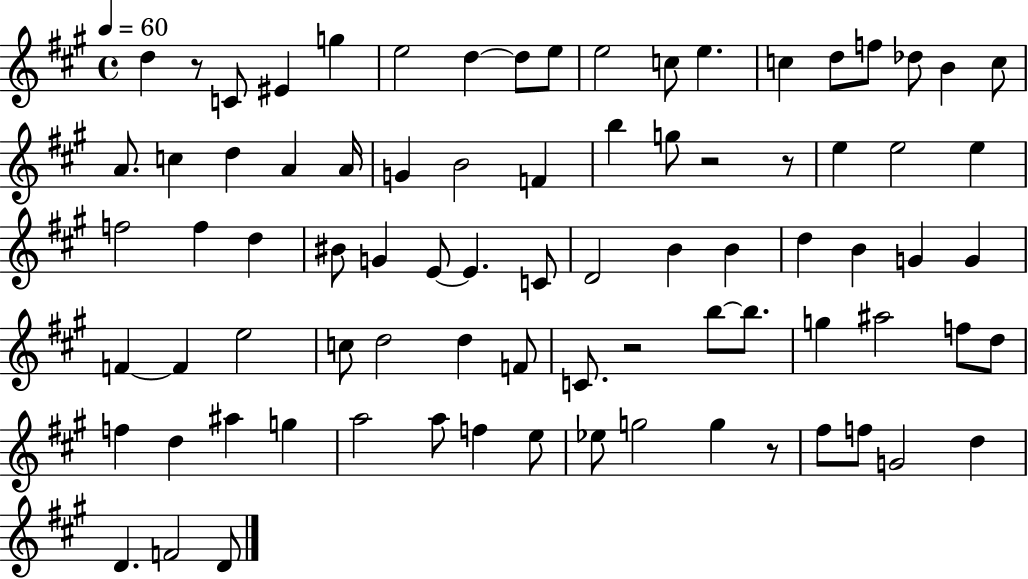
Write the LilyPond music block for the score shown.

{
  \clef treble
  \time 4/4
  \defaultTimeSignature
  \key a \major
  \tempo 4 = 60
  d''4 r8 c'8 eis'4 g''4 | e''2 d''4~ d''8 e''8 | e''2 c''8 e''4. | c''4 d''8 f''8 des''8 b'4 c''8 | \break a'8. c''4 d''4 a'4 a'16 | g'4 b'2 f'4 | b''4 g''8 r2 r8 | e''4 e''2 e''4 | \break f''2 f''4 d''4 | bis'8 g'4 e'8~ e'4. c'8 | d'2 b'4 b'4 | d''4 b'4 g'4 g'4 | \break f'4~ f'4 e''2 | c''8 d''2 d''4 f'8 | c'8. r2 b''8~ b''8. | g''4 ais''2 f''8 d''8 | \break f''4 d''4 ais''4 g''4 | a''2 a''8 f''4 e''8 | ees''8 g''2 g''4 r8 | fis''8 f''8 g'2 d''4 | \break d'4. f'2 d'8 | \bar "|."
}